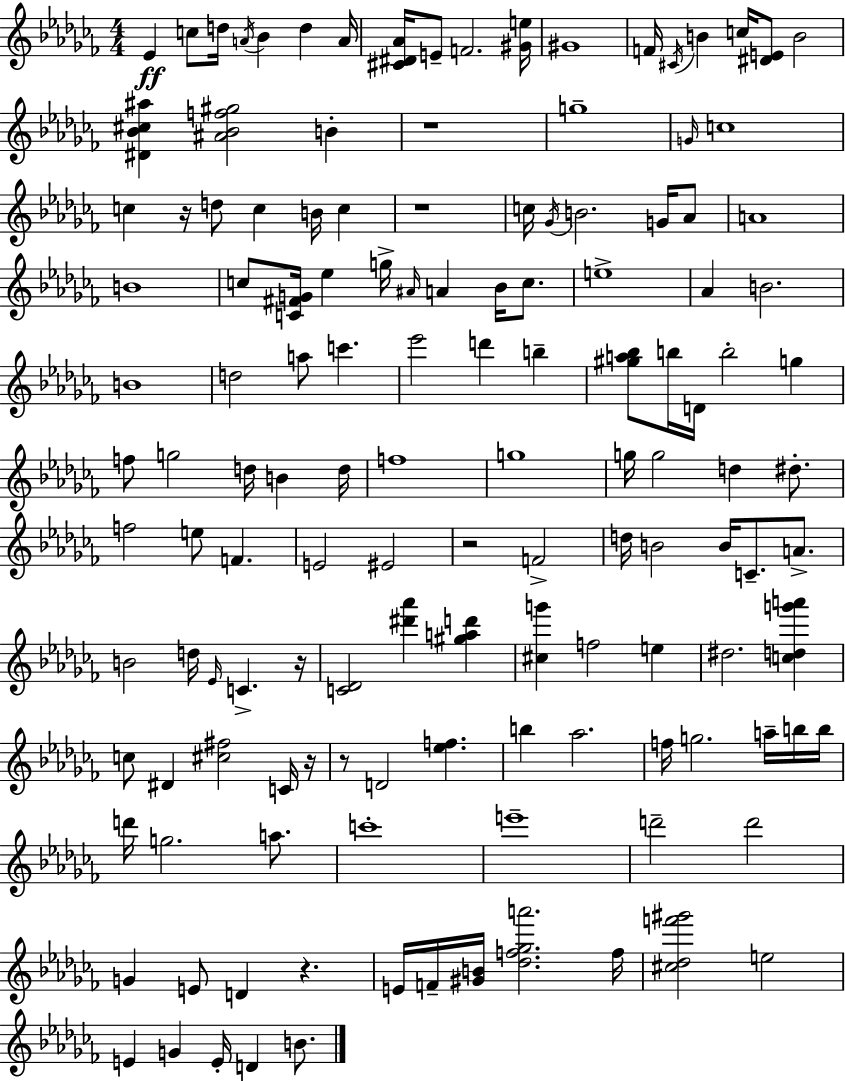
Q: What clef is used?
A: treble